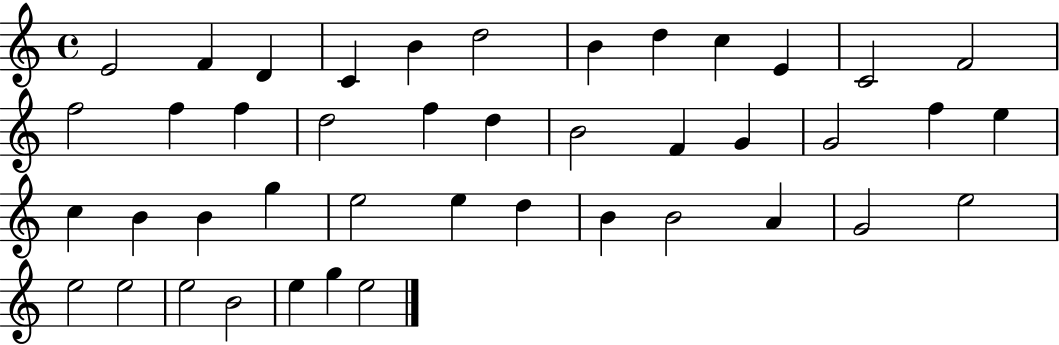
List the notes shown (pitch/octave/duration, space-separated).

E4/h F4/q D4/q C4/q B4/q D5/h B4/q D5/q C5/q E4/q C4/h F4/h F5/h F5/q F5/q D5/h F5/q D5/q B4/h F4/q G4/q G4/h F5/q E5/q C5/q B4/q B4/q G5/q E5/h E5/q D5/q B4/q B4/h A4/q G4/h E5/h E5/h E5/h E5/h B4/h E5/q G5/q E5/h